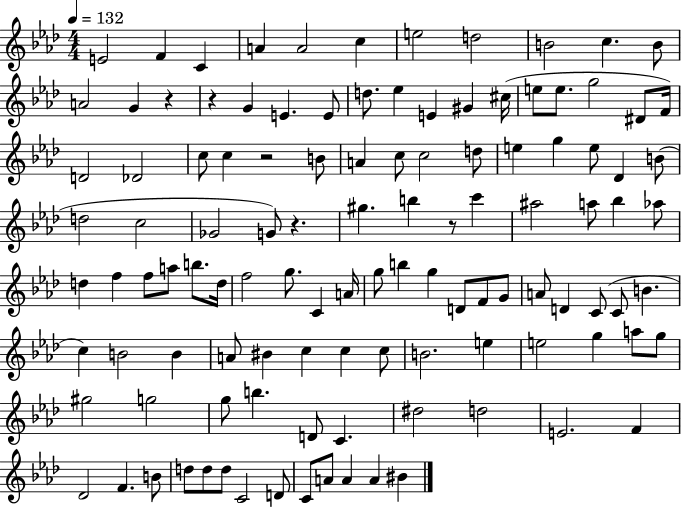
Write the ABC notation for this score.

X:1
T:
M:4/4
L:1/8
Q:1/4=132
K:Ab
=E4 F2 C2 | =A2 =A4 c2 | =e4 =d4 | =B4 c3 =B |
=A4 G2 z2 | z2 G2 =E3 =E | =d3/2 e2 =E2 ^G2 (^c/2 | =e =e3/2 g4 ^D F/2) |
=D4 _D4 | c c2 z4 =B | =A2 c c4 =d | =e2 g2 =e D2 (=B |
=d4 c4 | _G4 =G) z3 | ^g3 =b2 z c'2 | ^a4 =a b2 _a |
=d2 f2 f =a =b3/2 =d/2 | f4 g3/2 C2 =A/2 | g =b2 g2 =D F G | =A =D2 (C C =B3 |
c2) =B4 =B2 | =A ^B2 c2 c2 c | =B6 =e2 | =e4 g2 =a g |
^g4 =g4 | g =b3 =D C3 | ^d4 =d4 | =E6 F2 |
D4 F3 =B | =d =d =d C4 =D | C =A =A2 =A2 ^B2 |]